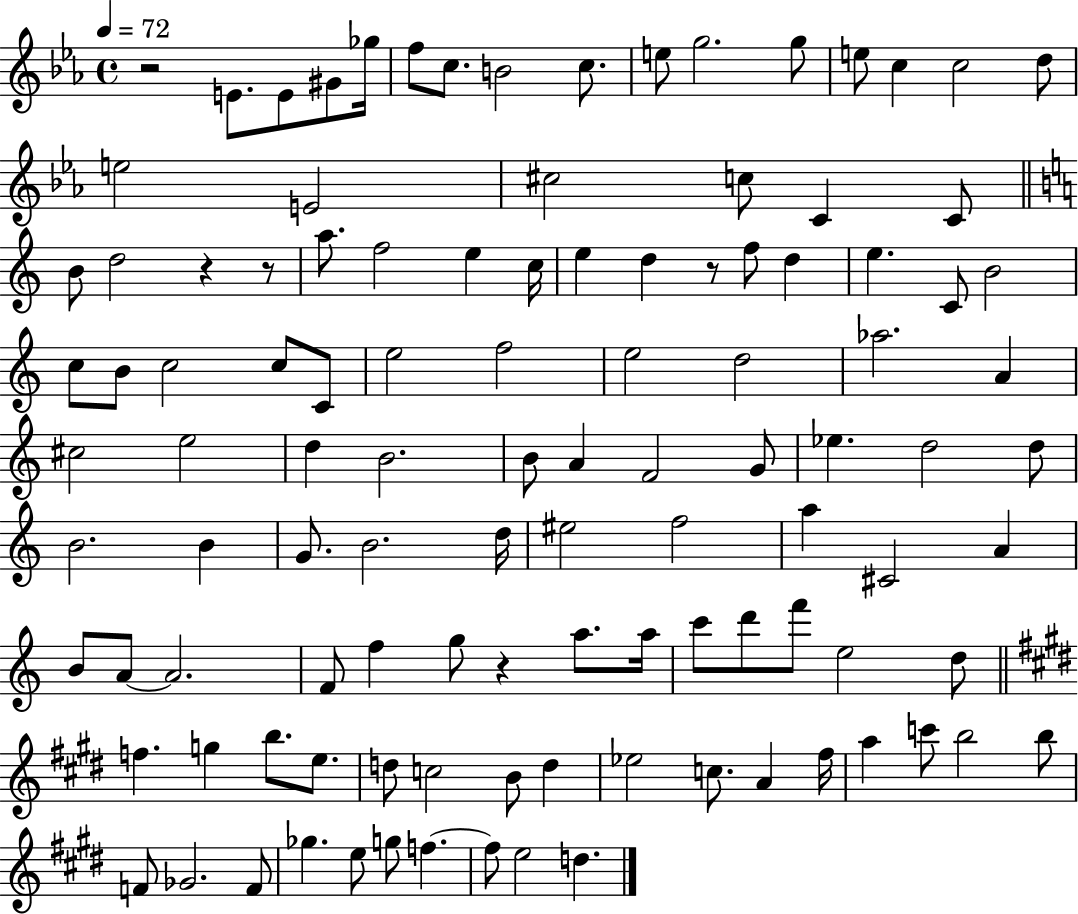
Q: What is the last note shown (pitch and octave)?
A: D5